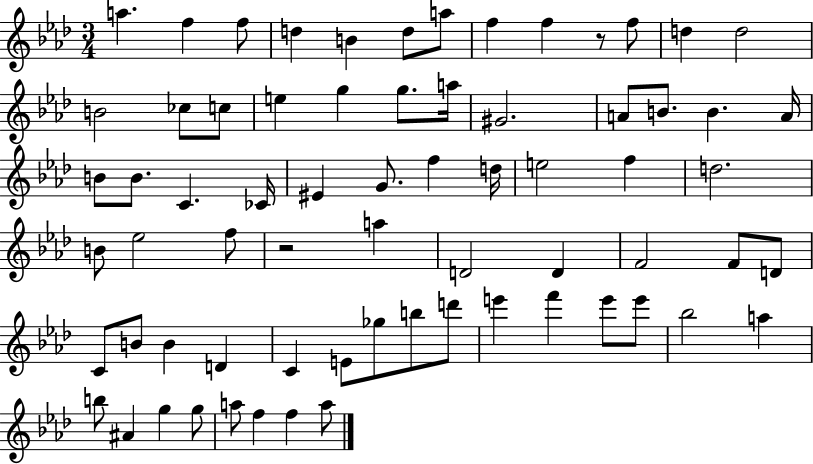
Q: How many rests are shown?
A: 2